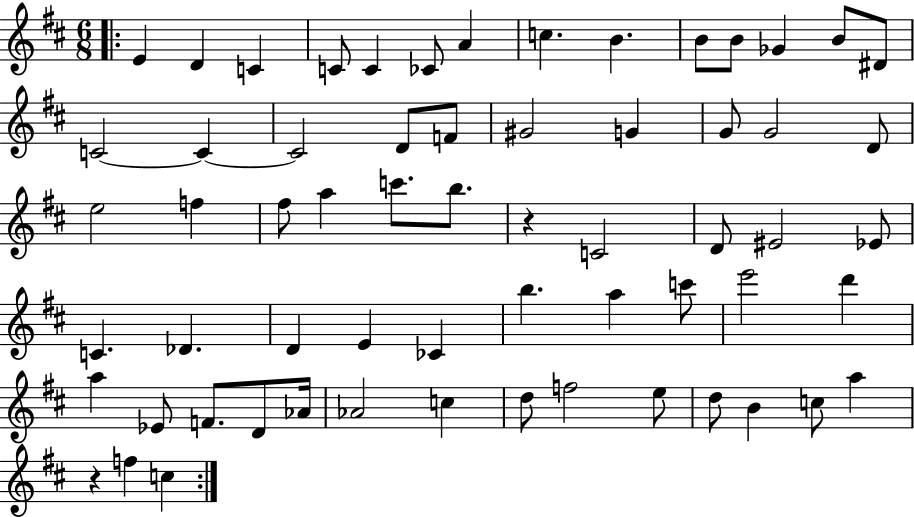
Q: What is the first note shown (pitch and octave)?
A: E4